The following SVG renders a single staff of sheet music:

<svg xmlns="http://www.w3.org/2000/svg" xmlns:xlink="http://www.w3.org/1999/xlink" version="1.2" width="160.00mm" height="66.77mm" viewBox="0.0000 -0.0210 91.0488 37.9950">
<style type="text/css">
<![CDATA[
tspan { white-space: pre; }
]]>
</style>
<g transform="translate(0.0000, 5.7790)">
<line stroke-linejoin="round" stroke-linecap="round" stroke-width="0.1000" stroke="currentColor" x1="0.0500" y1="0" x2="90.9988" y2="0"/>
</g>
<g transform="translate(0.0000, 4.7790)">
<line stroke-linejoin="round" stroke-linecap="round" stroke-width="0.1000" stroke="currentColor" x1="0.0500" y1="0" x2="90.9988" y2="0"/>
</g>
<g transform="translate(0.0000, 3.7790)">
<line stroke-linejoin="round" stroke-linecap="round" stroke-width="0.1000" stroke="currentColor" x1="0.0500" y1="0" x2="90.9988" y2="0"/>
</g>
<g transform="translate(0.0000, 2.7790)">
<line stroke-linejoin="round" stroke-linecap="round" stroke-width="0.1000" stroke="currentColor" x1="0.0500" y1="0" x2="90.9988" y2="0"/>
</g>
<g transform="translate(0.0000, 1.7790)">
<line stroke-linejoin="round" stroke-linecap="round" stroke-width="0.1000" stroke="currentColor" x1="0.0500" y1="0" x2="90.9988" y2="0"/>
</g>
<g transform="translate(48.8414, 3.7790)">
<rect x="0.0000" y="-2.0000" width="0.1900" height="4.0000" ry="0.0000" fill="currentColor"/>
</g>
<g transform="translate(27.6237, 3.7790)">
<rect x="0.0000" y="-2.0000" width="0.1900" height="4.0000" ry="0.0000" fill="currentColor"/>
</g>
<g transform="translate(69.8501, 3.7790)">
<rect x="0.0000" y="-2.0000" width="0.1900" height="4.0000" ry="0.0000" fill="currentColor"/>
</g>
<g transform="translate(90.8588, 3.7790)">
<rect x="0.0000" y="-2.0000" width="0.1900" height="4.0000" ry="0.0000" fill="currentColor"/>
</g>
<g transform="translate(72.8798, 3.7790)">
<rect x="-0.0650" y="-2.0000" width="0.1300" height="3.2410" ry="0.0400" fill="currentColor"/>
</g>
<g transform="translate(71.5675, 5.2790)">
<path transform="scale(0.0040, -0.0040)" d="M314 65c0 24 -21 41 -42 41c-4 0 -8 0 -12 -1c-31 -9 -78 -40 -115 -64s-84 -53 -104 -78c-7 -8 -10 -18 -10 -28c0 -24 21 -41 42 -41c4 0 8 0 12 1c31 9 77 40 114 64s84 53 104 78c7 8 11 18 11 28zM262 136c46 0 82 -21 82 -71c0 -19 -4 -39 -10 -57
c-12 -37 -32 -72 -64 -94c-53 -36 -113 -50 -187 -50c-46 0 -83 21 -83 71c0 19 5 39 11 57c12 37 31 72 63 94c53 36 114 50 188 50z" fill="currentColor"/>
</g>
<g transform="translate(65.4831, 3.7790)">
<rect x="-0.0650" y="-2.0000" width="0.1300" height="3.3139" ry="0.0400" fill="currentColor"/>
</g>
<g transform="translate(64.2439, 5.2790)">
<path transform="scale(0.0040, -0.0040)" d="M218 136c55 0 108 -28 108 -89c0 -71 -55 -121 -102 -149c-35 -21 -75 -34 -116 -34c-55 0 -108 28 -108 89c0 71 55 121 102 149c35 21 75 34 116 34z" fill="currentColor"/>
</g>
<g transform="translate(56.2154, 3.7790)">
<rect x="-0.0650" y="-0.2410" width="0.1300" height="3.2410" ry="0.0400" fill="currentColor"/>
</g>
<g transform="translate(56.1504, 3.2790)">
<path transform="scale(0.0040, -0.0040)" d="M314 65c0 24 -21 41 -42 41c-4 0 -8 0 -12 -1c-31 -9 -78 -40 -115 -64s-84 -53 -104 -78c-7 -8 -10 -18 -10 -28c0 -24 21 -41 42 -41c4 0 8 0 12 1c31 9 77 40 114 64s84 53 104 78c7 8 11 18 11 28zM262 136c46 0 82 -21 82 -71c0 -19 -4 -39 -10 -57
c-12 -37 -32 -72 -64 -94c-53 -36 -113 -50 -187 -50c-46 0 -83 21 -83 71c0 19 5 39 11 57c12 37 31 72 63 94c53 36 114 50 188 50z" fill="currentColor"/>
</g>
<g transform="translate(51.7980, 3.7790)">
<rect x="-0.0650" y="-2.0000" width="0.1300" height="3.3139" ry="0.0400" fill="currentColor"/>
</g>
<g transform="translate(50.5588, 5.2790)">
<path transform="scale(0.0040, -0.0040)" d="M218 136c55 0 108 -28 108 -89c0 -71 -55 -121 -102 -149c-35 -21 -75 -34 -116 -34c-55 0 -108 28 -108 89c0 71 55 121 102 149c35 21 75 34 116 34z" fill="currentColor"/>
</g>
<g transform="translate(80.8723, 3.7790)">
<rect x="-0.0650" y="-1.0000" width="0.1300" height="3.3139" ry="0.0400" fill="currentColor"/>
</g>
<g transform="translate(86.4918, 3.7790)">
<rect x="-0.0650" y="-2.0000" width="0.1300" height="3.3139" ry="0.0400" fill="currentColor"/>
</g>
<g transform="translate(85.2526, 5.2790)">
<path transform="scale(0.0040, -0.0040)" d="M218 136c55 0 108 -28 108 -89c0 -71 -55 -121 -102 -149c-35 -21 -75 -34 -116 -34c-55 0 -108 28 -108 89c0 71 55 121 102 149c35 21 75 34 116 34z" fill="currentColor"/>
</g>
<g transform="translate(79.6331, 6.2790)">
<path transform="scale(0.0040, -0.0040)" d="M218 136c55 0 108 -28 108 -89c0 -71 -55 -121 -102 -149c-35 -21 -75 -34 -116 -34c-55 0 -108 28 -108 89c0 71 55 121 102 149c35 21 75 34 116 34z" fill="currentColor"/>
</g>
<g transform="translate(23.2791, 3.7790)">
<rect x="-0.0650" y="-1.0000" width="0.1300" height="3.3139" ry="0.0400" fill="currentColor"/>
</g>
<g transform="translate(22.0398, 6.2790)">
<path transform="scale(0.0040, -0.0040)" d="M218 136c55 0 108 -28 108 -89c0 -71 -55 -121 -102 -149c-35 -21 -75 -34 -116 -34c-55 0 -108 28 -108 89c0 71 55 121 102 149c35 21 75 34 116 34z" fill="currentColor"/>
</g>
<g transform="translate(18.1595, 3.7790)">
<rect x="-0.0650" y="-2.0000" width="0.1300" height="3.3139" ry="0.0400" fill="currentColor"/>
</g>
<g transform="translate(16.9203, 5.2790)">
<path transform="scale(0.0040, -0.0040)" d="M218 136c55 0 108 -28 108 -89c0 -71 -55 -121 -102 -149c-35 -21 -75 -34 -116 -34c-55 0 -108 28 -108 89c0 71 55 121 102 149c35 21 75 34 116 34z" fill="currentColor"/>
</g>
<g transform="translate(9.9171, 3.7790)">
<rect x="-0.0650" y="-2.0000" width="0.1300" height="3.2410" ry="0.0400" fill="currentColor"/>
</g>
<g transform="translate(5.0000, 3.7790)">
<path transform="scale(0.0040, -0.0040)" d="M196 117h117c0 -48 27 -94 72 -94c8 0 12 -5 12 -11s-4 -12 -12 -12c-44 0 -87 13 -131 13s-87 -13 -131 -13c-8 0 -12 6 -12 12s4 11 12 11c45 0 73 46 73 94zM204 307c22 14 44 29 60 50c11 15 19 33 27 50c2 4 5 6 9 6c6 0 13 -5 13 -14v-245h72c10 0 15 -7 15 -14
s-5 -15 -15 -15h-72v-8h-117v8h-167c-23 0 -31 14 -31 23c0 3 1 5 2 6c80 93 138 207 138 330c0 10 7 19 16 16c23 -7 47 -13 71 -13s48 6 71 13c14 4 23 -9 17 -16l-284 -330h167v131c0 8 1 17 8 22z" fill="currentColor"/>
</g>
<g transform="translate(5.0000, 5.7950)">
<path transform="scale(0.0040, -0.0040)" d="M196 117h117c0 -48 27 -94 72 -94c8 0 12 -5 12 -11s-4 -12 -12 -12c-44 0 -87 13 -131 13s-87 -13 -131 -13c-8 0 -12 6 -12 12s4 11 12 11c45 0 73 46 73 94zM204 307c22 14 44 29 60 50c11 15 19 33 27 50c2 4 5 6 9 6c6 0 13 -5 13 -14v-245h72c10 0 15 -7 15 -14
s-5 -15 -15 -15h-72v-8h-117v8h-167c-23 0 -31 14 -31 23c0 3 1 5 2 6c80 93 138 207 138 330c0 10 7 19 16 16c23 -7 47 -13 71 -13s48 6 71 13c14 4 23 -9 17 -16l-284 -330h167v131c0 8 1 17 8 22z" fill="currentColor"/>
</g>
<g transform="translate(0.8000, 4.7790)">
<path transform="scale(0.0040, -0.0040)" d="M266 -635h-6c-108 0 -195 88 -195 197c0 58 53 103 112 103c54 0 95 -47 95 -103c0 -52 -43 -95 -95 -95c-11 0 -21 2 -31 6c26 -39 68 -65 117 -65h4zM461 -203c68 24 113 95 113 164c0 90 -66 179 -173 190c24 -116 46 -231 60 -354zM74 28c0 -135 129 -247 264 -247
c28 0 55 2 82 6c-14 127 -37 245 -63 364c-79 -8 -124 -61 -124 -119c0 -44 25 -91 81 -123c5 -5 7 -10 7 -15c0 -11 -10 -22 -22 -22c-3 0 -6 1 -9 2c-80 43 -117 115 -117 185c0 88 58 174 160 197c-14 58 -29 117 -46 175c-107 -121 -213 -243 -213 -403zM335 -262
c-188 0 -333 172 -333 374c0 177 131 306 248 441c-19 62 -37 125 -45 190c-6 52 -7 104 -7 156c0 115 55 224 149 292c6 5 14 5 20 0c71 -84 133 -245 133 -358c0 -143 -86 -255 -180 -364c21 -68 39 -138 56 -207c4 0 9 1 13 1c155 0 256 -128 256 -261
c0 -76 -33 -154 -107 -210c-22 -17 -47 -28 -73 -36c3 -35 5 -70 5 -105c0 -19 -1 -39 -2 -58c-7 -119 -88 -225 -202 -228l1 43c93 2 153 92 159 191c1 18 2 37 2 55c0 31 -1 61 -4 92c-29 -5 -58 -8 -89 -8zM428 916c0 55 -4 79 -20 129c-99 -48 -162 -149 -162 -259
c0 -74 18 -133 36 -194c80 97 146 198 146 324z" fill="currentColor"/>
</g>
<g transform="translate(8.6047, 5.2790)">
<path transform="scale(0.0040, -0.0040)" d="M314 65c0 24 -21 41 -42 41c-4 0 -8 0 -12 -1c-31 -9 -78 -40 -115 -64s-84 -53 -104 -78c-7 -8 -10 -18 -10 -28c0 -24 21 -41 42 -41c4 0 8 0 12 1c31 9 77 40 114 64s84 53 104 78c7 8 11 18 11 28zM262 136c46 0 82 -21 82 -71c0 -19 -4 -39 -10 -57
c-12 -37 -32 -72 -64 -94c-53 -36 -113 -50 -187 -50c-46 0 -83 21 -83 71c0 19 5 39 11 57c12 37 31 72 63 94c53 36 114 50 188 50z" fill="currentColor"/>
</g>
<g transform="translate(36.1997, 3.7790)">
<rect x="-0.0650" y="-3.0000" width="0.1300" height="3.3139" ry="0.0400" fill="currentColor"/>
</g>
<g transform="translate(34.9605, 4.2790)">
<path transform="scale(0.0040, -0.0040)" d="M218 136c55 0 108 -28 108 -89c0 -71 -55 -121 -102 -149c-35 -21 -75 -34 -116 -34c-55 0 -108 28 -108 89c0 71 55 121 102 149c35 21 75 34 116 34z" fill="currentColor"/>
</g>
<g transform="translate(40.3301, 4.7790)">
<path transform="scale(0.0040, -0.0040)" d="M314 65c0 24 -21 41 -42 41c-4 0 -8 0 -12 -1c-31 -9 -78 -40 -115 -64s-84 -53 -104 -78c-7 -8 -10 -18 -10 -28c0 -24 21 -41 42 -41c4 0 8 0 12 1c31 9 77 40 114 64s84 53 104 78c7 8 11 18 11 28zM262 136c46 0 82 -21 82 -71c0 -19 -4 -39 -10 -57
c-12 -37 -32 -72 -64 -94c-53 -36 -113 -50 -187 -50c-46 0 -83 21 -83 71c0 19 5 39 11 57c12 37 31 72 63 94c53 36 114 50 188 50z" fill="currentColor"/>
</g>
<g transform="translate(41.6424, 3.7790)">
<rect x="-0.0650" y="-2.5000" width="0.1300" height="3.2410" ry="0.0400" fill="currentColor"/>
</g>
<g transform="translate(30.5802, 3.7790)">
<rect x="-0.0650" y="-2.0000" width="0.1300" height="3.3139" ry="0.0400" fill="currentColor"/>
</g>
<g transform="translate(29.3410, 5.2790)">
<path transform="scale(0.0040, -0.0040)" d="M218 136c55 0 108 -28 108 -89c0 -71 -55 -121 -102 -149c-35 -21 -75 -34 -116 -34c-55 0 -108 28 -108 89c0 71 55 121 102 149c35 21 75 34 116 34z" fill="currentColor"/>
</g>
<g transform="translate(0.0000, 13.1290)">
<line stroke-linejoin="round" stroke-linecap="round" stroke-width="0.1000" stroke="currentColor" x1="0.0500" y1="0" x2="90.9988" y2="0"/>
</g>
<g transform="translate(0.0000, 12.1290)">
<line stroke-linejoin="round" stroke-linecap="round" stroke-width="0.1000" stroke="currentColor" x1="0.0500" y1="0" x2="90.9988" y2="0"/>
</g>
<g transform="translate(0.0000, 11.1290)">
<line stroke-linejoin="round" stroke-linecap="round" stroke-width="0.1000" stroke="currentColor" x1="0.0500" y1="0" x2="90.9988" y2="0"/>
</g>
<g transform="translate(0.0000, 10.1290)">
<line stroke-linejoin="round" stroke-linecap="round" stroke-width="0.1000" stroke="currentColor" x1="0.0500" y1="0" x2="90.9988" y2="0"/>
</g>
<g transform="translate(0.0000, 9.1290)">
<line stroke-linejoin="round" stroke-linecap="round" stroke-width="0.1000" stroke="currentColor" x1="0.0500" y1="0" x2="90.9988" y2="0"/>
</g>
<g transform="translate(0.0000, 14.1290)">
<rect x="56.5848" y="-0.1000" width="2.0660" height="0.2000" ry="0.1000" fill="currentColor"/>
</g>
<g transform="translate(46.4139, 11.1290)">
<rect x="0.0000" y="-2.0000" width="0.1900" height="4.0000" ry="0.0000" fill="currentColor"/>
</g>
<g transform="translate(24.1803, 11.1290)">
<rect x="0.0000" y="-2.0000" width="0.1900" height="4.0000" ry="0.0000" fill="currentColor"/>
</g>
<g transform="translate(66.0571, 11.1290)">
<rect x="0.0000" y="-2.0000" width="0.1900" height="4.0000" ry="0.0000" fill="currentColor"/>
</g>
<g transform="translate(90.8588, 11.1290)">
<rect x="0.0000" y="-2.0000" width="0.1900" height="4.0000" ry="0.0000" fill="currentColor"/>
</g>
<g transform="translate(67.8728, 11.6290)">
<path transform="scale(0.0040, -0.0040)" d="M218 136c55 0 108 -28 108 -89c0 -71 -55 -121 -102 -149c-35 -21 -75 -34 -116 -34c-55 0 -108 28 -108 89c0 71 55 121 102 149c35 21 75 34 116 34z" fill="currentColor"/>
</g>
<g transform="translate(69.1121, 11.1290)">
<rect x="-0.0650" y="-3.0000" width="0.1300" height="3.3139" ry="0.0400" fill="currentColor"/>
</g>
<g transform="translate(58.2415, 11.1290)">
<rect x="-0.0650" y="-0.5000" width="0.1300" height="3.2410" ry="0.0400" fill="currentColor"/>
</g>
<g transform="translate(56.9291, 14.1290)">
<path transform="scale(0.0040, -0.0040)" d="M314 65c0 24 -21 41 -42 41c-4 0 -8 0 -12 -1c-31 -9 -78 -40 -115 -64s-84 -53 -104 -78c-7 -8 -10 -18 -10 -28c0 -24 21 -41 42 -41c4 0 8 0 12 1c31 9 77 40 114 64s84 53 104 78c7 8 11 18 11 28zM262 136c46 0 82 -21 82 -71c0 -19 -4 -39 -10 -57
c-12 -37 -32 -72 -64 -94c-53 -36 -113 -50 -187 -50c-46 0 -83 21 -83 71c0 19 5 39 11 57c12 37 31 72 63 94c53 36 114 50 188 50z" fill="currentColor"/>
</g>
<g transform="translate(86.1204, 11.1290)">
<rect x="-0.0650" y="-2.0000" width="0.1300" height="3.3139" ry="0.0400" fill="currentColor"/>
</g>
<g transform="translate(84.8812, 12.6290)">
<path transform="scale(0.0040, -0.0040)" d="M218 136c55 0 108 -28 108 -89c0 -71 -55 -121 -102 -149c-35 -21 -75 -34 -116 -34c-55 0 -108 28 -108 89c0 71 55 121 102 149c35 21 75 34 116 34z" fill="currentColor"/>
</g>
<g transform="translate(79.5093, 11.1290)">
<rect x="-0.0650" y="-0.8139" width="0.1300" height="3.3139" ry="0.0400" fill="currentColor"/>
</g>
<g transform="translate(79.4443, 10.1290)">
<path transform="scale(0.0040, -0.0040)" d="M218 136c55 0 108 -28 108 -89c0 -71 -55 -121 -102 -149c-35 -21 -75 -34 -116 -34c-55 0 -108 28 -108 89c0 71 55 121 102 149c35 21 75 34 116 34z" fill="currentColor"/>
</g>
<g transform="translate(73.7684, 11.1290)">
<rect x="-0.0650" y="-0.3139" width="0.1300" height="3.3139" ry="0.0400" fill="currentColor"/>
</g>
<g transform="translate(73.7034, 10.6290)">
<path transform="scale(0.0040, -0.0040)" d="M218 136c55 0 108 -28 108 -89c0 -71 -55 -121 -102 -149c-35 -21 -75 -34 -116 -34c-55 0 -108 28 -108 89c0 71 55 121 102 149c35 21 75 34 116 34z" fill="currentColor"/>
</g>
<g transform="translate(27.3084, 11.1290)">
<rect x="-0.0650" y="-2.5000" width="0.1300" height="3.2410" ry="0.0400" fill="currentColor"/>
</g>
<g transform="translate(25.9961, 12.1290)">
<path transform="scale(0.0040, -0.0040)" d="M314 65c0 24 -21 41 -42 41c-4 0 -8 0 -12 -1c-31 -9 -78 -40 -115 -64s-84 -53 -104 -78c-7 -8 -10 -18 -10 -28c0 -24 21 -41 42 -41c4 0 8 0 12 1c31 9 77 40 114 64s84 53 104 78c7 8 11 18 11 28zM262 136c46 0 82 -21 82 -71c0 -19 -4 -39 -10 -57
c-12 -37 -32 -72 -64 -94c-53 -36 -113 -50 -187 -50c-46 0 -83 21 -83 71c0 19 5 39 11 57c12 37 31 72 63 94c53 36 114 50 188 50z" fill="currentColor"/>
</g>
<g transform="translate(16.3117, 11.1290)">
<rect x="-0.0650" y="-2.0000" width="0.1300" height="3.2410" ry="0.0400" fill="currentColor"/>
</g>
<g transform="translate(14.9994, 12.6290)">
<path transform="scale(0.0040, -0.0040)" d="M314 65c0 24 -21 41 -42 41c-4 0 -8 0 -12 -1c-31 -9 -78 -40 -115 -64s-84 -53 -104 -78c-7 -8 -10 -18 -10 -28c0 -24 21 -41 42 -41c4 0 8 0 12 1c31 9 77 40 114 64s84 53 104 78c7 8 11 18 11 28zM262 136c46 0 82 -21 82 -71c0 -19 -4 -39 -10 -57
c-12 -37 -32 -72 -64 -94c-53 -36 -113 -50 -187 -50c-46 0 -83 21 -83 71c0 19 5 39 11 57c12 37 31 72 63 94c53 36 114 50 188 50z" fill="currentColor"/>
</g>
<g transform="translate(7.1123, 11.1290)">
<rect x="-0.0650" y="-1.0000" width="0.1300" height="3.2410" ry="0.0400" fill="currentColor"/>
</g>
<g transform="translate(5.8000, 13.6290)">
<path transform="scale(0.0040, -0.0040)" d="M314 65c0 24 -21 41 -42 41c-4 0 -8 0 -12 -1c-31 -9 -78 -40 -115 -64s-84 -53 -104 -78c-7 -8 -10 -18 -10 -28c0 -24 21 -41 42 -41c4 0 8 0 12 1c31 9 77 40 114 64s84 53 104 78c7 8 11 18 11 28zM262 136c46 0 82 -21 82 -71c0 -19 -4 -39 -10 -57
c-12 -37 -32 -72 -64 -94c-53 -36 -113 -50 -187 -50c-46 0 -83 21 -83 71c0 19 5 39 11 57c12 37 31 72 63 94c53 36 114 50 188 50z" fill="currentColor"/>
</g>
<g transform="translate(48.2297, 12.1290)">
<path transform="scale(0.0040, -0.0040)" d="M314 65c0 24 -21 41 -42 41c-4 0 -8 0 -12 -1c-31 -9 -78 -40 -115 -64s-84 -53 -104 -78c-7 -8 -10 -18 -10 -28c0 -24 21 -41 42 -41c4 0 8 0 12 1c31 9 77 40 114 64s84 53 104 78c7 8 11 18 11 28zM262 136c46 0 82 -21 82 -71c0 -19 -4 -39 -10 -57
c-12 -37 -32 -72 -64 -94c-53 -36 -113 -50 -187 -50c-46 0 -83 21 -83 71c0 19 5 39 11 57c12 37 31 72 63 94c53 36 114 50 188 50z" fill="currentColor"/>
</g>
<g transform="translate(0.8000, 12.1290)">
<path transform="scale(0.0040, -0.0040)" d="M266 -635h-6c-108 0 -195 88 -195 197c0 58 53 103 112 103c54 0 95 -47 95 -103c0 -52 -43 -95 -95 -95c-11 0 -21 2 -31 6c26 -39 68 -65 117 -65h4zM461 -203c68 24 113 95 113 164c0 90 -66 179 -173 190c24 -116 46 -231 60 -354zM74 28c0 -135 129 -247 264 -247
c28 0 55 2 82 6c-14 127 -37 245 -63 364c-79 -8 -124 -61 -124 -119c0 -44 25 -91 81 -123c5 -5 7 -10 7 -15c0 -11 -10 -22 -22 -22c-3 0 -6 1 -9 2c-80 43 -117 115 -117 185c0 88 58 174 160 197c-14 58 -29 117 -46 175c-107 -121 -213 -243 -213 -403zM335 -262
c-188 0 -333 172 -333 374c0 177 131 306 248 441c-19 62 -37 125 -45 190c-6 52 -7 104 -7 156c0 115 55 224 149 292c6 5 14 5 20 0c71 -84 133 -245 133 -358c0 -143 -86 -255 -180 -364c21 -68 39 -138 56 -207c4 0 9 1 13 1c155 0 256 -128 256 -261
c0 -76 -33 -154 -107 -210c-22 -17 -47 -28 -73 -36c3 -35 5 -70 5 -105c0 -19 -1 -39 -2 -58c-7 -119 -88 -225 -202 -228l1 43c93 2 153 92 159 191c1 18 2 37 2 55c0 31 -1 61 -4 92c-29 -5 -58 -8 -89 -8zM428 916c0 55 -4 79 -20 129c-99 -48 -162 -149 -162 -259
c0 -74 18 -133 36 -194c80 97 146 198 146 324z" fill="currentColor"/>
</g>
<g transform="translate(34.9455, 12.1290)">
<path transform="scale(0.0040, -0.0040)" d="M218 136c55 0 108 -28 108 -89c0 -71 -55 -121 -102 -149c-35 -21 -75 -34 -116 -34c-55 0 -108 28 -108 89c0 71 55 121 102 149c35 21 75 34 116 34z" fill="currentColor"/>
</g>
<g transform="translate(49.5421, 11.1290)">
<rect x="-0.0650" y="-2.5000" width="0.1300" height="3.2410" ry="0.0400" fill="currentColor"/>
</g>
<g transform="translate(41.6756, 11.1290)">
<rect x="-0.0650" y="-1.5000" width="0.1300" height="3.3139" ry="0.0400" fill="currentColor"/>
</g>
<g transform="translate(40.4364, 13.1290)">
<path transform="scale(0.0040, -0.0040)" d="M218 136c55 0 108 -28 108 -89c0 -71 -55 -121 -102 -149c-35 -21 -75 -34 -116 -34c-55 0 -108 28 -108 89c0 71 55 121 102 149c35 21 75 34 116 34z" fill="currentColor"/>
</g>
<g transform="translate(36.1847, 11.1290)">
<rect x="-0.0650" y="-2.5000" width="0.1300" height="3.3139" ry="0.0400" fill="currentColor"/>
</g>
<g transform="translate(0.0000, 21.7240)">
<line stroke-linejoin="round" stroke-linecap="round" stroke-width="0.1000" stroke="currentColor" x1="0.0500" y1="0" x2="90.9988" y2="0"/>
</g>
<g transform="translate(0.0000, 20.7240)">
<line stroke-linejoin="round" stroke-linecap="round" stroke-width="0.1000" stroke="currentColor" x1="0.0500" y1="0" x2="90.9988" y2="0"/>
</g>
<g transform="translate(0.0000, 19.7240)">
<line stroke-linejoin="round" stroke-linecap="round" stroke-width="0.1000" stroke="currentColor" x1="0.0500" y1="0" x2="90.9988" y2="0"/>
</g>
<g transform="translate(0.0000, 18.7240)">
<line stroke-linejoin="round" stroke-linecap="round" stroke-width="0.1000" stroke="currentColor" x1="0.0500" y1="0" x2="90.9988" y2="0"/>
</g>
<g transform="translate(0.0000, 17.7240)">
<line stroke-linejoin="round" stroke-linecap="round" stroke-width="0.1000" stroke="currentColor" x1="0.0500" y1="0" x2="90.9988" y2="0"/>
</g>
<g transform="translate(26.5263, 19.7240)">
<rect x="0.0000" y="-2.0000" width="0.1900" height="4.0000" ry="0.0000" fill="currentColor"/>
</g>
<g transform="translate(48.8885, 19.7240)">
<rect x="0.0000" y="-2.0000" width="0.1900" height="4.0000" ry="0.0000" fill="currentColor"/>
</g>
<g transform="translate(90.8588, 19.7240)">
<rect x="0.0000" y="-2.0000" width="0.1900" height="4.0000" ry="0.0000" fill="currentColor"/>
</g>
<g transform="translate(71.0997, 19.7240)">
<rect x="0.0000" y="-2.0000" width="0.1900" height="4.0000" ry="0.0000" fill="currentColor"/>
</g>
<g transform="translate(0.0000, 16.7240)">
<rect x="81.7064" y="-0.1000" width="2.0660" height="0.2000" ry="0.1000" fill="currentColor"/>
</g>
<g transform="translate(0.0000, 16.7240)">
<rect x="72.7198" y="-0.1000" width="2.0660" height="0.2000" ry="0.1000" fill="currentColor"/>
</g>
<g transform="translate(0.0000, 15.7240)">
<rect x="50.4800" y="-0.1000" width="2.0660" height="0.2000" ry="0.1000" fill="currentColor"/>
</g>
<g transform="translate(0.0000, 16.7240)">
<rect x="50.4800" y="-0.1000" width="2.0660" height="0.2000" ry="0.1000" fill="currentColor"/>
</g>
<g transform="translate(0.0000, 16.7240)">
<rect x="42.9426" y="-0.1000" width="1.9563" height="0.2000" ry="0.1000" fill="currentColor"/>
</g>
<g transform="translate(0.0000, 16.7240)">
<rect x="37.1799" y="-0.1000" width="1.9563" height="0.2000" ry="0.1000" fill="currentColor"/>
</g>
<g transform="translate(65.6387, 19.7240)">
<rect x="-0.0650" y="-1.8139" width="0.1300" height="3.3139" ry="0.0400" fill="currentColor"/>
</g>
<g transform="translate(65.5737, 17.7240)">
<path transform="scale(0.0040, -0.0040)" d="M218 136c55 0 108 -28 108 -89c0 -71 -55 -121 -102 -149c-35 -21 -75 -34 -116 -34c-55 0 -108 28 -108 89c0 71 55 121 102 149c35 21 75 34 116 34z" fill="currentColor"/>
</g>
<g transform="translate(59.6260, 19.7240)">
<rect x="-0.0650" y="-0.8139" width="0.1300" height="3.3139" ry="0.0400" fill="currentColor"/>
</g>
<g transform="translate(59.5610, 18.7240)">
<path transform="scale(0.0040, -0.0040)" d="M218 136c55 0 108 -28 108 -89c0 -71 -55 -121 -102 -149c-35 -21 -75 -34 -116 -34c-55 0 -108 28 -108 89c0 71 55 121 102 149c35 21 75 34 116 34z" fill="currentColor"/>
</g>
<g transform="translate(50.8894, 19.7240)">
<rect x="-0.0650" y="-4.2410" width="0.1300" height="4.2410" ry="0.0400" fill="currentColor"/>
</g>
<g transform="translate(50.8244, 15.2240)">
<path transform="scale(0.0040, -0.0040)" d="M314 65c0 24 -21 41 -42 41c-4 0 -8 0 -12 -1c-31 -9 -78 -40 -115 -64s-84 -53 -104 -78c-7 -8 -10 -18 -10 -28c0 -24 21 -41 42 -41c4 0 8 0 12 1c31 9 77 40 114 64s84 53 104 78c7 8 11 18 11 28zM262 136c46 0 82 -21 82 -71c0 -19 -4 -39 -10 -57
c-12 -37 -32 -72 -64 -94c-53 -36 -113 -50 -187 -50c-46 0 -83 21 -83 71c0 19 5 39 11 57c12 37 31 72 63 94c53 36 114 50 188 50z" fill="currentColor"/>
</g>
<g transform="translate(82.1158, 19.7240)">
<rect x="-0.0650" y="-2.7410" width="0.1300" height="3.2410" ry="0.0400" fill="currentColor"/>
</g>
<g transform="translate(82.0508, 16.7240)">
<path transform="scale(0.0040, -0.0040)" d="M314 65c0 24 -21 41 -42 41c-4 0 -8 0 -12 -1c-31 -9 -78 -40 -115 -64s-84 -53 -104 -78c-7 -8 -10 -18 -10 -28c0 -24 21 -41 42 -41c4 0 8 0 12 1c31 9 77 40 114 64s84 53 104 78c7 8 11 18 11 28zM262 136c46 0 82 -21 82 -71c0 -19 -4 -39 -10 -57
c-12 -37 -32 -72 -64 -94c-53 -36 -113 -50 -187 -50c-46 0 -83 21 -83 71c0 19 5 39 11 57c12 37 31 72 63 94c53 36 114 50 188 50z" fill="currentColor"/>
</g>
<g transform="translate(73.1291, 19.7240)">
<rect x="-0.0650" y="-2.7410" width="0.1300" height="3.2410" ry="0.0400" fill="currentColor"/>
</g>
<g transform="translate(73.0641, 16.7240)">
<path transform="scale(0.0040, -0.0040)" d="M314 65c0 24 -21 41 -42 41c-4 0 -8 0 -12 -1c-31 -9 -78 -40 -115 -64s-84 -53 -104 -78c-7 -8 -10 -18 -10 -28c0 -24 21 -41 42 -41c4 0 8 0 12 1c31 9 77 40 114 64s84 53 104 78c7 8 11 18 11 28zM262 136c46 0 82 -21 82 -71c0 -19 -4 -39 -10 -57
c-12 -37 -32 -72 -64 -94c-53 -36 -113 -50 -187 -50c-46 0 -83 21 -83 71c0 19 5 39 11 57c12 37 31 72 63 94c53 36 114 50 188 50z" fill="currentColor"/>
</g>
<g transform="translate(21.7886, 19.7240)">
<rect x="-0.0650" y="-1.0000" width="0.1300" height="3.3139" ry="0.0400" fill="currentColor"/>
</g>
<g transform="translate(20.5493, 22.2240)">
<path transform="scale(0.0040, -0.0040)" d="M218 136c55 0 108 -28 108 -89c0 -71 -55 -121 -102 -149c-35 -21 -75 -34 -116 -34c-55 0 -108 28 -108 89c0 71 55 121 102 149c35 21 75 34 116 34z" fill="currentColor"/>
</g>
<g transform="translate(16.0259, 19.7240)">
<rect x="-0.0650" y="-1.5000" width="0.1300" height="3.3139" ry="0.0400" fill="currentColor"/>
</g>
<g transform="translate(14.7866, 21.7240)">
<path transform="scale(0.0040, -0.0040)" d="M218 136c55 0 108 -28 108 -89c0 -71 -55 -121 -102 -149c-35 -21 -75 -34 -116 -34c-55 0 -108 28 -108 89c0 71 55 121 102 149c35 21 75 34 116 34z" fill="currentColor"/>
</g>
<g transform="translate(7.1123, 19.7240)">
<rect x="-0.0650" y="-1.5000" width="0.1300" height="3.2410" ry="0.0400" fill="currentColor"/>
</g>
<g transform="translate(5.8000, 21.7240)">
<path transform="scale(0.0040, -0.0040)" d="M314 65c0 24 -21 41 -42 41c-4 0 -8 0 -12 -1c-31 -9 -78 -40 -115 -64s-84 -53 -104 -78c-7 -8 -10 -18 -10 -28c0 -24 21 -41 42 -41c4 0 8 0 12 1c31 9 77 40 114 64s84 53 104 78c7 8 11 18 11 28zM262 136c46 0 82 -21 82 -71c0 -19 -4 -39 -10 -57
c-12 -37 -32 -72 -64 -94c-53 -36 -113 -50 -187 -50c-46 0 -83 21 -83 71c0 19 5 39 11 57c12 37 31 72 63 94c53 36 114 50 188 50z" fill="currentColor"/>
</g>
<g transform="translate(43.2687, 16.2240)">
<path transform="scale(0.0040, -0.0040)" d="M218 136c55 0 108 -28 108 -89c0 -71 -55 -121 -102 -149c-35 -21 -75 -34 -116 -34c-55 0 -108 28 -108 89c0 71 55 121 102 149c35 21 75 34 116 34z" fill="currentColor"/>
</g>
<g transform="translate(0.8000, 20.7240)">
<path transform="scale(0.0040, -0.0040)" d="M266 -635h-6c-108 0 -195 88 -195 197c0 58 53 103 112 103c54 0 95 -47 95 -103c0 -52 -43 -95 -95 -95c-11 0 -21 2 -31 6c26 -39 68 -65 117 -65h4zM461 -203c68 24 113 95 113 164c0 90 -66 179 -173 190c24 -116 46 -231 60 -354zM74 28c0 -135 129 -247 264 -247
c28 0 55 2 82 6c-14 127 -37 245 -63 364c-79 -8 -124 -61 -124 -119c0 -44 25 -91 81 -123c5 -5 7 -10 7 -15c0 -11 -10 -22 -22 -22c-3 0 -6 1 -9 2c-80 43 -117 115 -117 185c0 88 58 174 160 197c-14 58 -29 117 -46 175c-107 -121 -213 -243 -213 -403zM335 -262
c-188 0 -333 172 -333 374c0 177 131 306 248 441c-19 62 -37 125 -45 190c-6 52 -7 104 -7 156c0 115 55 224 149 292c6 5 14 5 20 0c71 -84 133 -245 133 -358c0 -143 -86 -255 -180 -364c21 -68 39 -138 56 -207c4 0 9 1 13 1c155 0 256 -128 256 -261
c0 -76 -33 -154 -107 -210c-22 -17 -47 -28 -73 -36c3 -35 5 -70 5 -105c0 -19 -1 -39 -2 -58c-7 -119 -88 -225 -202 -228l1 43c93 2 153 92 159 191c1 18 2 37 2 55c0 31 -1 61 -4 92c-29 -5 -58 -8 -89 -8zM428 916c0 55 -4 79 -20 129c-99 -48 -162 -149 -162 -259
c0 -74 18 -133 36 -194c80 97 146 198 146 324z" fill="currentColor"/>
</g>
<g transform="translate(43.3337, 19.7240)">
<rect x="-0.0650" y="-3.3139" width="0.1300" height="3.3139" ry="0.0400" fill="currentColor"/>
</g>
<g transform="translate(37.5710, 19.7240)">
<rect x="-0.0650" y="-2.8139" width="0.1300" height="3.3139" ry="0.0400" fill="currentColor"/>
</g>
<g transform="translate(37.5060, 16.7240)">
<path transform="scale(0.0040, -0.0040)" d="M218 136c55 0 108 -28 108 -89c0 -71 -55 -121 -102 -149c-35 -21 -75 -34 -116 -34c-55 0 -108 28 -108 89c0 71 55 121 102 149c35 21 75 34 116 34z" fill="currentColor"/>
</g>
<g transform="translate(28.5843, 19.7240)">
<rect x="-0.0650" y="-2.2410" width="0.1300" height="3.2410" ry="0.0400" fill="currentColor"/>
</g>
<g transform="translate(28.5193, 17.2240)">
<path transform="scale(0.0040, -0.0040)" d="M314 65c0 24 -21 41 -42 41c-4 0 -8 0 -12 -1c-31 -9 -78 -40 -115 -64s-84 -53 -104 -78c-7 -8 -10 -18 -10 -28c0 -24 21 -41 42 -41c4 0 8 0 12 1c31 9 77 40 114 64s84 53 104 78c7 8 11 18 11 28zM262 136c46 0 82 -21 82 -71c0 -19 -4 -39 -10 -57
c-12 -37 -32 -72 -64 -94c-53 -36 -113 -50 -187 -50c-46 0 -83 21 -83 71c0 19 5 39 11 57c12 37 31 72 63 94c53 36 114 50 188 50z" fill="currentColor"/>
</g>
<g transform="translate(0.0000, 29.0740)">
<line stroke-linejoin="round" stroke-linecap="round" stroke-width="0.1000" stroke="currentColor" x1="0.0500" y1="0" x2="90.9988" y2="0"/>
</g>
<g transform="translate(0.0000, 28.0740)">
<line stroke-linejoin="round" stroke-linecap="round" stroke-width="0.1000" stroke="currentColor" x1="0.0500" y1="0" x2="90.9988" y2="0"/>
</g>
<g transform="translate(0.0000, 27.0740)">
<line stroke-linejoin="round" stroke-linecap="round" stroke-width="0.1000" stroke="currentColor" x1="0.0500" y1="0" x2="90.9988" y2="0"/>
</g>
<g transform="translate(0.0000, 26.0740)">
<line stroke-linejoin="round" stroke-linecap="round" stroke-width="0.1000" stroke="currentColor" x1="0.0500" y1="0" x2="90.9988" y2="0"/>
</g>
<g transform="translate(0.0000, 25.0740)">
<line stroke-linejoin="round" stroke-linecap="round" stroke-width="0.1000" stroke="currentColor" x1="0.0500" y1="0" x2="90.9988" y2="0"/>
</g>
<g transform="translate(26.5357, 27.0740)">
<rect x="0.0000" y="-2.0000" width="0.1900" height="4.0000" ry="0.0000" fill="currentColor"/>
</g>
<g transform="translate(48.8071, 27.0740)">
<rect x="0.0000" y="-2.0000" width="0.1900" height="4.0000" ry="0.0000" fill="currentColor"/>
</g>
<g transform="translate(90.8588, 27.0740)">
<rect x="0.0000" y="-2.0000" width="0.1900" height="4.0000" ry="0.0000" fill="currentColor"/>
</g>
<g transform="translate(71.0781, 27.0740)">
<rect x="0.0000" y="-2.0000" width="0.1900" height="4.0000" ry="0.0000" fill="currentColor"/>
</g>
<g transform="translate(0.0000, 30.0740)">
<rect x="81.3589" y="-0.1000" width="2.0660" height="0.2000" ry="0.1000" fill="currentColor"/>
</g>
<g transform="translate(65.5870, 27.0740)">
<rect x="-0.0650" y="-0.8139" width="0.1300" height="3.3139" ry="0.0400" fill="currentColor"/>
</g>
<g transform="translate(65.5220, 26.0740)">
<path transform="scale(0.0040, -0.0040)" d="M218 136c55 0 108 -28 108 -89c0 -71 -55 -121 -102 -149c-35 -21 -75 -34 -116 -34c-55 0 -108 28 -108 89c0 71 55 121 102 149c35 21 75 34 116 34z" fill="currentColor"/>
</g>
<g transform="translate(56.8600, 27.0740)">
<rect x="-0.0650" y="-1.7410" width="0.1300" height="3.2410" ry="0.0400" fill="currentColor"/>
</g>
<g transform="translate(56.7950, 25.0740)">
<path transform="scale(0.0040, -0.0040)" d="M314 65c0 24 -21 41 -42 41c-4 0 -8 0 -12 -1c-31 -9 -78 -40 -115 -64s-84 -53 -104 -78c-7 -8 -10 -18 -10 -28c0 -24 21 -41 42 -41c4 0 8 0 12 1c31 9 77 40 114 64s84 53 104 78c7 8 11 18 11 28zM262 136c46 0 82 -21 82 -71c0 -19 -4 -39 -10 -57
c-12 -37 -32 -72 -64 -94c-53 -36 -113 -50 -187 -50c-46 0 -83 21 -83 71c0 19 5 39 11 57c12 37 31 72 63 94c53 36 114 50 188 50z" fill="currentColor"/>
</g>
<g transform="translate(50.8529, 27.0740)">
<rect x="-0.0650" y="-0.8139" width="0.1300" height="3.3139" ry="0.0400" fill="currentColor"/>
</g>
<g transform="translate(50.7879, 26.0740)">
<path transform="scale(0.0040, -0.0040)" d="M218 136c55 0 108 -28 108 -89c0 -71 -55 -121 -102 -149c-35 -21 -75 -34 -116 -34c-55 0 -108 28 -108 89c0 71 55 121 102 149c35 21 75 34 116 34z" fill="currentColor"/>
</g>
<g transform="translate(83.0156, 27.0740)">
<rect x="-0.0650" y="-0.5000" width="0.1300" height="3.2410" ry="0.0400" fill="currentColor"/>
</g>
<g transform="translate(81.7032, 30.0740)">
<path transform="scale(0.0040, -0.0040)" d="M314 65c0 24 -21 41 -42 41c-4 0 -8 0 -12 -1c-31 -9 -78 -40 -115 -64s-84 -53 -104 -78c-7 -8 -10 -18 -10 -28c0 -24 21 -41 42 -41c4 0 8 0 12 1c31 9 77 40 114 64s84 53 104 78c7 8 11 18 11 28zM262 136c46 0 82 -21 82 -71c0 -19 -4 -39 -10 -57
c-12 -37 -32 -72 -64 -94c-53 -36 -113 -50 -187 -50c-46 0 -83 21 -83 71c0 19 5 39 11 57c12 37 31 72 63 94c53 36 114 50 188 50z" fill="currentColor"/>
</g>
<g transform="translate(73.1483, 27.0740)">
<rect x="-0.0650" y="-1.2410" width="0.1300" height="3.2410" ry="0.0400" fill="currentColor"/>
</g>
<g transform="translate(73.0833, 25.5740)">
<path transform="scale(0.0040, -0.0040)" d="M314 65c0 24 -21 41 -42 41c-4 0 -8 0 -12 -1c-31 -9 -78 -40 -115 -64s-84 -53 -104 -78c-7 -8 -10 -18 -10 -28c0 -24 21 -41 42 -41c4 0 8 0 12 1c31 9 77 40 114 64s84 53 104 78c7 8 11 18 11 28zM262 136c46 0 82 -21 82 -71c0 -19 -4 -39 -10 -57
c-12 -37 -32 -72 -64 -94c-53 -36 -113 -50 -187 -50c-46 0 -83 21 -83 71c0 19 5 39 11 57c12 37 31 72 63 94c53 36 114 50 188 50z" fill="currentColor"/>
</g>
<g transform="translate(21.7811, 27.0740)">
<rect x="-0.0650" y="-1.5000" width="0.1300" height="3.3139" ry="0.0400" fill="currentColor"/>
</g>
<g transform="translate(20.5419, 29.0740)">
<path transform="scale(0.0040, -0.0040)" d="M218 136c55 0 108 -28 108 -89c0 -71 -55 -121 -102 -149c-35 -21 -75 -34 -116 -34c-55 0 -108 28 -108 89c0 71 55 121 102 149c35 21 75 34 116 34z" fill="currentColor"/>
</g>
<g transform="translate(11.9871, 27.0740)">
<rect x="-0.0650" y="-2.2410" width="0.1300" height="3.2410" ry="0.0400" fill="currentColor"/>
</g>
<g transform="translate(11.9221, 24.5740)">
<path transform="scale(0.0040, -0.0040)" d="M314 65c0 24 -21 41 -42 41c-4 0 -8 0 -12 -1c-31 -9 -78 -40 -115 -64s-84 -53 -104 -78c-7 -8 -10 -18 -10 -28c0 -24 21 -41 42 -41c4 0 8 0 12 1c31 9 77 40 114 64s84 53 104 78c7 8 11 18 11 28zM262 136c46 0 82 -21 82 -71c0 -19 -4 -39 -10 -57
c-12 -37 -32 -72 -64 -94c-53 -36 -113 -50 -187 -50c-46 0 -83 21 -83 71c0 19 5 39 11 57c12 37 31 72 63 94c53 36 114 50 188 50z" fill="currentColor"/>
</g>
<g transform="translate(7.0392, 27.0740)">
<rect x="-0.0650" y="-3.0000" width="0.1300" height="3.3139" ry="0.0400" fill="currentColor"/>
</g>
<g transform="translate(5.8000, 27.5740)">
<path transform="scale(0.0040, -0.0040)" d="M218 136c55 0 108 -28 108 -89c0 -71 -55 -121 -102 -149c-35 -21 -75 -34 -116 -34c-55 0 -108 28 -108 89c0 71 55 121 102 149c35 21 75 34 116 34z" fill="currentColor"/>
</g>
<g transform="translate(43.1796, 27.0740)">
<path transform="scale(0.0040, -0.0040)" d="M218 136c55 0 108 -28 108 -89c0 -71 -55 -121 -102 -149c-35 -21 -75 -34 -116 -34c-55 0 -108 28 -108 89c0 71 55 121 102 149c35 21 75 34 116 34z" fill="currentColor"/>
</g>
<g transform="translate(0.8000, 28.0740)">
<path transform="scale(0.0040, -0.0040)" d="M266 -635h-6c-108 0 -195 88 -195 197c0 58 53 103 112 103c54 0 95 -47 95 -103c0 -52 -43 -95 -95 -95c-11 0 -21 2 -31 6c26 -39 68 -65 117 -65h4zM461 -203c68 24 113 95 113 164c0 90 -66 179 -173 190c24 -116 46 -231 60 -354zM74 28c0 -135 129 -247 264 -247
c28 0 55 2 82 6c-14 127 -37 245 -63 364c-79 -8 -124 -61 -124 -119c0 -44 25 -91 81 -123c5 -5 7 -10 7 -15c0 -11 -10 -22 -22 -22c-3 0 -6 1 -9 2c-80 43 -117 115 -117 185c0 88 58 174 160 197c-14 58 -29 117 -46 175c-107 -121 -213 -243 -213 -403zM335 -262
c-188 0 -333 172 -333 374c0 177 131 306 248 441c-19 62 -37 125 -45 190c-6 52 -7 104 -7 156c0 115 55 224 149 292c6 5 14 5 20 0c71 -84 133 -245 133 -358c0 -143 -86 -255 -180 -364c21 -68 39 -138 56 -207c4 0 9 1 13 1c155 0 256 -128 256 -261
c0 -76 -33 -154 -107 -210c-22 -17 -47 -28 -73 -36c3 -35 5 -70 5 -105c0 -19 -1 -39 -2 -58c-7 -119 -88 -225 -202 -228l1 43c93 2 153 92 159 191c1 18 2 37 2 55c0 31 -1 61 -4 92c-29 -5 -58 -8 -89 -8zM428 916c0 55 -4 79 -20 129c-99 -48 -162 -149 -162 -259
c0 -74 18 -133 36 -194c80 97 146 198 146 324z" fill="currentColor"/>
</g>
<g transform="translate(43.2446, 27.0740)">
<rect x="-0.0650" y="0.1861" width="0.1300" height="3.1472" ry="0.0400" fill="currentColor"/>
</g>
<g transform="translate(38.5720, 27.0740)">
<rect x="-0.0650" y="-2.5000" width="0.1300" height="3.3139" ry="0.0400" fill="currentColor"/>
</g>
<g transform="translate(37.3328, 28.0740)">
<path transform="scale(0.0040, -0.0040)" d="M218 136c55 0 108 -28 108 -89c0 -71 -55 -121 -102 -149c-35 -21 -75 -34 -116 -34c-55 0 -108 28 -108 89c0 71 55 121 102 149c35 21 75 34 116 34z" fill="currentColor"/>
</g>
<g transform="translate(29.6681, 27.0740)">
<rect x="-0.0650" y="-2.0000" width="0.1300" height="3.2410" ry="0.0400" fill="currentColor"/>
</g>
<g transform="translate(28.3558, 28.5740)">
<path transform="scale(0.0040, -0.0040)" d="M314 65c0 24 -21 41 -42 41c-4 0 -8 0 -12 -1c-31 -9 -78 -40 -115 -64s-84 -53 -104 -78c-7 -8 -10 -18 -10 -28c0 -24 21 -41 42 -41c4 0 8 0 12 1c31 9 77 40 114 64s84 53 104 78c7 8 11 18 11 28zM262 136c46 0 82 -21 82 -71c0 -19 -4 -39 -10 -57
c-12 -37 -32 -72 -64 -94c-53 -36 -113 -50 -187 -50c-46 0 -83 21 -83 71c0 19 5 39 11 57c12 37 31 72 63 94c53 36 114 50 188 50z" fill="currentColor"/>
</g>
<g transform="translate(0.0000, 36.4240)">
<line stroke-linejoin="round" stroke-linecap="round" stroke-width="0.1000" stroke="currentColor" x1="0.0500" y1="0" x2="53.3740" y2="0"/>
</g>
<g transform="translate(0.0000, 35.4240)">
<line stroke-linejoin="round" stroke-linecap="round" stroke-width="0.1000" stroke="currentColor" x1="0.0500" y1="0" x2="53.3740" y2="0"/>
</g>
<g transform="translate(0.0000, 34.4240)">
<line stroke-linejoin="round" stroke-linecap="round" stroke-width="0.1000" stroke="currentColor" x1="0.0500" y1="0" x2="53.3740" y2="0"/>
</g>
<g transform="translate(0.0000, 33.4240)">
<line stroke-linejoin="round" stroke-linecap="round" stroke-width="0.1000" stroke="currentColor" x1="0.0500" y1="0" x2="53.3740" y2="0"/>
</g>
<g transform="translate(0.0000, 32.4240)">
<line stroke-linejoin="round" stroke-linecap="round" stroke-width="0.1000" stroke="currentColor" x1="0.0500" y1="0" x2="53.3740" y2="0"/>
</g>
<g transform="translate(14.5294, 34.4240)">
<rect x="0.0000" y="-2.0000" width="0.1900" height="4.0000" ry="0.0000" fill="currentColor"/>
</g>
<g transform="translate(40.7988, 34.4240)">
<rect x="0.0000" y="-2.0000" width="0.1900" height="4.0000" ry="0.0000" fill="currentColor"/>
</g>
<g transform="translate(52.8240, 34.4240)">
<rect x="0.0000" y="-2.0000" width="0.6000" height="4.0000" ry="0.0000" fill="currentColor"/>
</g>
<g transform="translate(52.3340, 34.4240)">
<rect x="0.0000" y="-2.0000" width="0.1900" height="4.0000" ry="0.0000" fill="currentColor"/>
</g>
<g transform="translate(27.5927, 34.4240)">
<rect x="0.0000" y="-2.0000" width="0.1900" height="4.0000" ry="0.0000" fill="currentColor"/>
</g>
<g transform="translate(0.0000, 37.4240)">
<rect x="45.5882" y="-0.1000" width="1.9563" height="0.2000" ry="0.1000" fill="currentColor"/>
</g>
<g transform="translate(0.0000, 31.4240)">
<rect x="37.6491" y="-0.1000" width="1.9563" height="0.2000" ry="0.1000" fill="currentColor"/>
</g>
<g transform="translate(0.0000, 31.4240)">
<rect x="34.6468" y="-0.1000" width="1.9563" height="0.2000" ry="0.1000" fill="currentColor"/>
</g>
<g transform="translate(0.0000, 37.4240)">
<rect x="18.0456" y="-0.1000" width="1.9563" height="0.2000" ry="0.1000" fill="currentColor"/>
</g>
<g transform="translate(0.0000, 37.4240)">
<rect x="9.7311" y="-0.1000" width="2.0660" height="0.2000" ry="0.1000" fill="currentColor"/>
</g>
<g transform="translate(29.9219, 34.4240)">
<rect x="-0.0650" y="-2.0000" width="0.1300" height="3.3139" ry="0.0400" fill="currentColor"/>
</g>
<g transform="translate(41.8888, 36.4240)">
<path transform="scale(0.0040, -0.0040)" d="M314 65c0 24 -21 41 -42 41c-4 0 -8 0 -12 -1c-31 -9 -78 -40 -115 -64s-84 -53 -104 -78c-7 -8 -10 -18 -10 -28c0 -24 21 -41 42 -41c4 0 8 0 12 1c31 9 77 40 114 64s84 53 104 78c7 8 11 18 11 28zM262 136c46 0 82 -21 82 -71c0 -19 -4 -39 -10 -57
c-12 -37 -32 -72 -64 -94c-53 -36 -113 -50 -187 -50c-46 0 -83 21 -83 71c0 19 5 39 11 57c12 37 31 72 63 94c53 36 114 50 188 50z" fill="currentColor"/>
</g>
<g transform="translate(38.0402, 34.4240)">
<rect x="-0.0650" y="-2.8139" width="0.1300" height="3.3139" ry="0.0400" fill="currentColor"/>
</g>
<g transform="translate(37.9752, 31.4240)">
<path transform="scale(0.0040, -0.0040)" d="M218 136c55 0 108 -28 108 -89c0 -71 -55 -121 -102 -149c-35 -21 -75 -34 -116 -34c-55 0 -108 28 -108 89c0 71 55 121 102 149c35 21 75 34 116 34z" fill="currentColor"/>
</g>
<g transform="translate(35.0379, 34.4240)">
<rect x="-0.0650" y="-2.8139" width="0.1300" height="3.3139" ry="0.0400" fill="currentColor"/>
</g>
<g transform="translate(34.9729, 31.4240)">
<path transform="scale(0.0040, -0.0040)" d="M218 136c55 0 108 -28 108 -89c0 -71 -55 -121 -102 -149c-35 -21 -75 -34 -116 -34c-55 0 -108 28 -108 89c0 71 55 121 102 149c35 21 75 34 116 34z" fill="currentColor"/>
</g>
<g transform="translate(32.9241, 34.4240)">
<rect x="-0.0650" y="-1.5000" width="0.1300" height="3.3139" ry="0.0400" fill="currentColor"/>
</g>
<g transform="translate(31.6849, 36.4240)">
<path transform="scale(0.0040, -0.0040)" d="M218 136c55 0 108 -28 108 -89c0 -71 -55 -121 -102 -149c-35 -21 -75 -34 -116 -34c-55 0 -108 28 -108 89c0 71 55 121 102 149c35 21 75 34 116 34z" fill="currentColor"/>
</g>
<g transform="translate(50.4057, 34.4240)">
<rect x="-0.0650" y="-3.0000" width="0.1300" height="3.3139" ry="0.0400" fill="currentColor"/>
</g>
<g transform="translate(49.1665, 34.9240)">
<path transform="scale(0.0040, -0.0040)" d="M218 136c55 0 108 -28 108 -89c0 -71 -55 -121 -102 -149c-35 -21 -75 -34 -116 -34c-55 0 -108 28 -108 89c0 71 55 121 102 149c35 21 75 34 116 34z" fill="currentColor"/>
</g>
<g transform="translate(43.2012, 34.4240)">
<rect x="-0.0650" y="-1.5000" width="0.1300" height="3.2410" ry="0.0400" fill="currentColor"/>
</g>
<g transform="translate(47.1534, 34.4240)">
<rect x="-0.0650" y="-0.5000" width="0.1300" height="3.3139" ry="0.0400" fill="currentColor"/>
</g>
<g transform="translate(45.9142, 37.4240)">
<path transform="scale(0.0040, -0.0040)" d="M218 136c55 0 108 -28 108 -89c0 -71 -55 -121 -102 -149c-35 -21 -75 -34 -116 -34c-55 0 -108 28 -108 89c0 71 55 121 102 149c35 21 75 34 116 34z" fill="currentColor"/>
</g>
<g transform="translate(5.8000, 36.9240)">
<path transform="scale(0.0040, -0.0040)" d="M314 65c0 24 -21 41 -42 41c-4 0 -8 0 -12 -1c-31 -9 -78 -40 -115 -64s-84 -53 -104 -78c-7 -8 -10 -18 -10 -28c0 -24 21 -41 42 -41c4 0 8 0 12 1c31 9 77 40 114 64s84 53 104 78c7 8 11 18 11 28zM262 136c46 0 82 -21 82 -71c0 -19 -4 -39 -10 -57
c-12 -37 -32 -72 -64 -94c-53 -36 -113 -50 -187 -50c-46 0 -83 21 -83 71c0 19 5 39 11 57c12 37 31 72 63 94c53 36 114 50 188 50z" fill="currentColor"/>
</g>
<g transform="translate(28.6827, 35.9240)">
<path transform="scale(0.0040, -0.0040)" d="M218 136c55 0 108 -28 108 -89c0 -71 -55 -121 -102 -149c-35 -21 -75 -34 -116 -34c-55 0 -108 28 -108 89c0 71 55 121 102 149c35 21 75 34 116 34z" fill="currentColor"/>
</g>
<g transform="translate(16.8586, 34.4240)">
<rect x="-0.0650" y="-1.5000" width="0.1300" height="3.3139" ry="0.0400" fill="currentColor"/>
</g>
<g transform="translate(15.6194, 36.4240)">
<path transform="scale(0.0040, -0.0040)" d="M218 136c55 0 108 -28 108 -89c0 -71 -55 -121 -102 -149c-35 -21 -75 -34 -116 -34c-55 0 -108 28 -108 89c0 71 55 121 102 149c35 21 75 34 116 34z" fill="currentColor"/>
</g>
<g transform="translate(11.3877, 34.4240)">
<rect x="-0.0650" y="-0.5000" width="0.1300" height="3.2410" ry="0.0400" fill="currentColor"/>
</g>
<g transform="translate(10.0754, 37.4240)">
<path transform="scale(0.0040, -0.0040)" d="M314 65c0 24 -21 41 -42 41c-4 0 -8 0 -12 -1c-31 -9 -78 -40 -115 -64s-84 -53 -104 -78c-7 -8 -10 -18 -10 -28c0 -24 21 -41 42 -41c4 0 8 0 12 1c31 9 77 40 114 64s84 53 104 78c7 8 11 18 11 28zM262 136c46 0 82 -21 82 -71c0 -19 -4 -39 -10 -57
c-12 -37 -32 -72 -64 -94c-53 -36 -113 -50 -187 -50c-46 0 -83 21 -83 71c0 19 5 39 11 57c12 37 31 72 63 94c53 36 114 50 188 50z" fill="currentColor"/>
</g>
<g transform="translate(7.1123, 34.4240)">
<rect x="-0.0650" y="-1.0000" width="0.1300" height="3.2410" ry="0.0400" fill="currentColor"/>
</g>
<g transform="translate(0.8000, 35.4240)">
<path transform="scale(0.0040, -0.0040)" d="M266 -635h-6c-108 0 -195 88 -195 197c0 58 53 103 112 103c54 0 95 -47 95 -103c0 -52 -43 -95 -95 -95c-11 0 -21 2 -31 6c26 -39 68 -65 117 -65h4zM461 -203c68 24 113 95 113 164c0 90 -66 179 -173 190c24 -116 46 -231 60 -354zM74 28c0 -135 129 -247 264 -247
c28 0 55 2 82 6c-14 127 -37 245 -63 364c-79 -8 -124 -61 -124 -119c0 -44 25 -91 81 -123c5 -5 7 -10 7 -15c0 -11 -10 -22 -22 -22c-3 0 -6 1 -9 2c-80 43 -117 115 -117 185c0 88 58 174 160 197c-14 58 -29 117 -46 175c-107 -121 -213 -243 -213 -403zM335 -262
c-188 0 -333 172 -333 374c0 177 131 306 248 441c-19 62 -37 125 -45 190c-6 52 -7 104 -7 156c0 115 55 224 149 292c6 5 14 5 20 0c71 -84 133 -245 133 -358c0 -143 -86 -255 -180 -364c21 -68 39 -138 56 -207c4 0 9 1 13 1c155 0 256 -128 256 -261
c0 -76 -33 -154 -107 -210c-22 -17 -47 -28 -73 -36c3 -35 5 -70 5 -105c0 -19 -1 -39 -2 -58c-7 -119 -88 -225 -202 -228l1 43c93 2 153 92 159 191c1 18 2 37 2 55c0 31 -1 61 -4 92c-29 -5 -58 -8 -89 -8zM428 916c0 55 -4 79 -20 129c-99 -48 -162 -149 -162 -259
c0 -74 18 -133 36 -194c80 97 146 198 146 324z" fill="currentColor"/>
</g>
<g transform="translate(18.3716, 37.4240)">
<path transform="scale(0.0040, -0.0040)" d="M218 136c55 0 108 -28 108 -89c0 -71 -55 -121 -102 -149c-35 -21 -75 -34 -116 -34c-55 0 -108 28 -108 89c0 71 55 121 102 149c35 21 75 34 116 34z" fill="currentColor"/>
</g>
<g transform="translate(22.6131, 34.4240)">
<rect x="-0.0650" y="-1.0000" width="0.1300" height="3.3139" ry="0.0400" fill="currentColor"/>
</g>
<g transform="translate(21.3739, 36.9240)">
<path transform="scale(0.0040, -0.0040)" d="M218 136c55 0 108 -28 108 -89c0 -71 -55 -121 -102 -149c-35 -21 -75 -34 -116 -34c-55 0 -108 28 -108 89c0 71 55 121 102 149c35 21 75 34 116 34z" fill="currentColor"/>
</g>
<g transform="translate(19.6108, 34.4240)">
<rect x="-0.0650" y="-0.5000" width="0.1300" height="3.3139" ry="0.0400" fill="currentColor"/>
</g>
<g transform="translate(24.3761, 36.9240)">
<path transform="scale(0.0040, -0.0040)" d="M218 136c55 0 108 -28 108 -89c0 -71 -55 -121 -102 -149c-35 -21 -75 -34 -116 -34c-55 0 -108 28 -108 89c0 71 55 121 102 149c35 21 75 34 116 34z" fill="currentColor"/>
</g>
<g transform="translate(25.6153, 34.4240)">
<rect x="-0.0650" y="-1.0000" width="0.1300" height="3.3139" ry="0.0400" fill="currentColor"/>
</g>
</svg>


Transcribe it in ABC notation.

X:1
T:
M:4/4
L:1/8
K:C
F4 F2 D2 | F2 A2 G4 | F2 c4 F2 | F4 D2 F2 |
D4 F4 | G4 G2 E2 | G4 C4 | A2 c2 d2 F2 |
E4 E2 D2 | g4 a2 b2 | d'4 d2 f2 | a4 a4 |
A2 g4 E2 | F4 G2 B2 | d2 f4 d2 | e4 C4 |
D4 C4 | E2 C2 D2 D2 | F2 E2 a2 a2 | E4 C2 A2 |]